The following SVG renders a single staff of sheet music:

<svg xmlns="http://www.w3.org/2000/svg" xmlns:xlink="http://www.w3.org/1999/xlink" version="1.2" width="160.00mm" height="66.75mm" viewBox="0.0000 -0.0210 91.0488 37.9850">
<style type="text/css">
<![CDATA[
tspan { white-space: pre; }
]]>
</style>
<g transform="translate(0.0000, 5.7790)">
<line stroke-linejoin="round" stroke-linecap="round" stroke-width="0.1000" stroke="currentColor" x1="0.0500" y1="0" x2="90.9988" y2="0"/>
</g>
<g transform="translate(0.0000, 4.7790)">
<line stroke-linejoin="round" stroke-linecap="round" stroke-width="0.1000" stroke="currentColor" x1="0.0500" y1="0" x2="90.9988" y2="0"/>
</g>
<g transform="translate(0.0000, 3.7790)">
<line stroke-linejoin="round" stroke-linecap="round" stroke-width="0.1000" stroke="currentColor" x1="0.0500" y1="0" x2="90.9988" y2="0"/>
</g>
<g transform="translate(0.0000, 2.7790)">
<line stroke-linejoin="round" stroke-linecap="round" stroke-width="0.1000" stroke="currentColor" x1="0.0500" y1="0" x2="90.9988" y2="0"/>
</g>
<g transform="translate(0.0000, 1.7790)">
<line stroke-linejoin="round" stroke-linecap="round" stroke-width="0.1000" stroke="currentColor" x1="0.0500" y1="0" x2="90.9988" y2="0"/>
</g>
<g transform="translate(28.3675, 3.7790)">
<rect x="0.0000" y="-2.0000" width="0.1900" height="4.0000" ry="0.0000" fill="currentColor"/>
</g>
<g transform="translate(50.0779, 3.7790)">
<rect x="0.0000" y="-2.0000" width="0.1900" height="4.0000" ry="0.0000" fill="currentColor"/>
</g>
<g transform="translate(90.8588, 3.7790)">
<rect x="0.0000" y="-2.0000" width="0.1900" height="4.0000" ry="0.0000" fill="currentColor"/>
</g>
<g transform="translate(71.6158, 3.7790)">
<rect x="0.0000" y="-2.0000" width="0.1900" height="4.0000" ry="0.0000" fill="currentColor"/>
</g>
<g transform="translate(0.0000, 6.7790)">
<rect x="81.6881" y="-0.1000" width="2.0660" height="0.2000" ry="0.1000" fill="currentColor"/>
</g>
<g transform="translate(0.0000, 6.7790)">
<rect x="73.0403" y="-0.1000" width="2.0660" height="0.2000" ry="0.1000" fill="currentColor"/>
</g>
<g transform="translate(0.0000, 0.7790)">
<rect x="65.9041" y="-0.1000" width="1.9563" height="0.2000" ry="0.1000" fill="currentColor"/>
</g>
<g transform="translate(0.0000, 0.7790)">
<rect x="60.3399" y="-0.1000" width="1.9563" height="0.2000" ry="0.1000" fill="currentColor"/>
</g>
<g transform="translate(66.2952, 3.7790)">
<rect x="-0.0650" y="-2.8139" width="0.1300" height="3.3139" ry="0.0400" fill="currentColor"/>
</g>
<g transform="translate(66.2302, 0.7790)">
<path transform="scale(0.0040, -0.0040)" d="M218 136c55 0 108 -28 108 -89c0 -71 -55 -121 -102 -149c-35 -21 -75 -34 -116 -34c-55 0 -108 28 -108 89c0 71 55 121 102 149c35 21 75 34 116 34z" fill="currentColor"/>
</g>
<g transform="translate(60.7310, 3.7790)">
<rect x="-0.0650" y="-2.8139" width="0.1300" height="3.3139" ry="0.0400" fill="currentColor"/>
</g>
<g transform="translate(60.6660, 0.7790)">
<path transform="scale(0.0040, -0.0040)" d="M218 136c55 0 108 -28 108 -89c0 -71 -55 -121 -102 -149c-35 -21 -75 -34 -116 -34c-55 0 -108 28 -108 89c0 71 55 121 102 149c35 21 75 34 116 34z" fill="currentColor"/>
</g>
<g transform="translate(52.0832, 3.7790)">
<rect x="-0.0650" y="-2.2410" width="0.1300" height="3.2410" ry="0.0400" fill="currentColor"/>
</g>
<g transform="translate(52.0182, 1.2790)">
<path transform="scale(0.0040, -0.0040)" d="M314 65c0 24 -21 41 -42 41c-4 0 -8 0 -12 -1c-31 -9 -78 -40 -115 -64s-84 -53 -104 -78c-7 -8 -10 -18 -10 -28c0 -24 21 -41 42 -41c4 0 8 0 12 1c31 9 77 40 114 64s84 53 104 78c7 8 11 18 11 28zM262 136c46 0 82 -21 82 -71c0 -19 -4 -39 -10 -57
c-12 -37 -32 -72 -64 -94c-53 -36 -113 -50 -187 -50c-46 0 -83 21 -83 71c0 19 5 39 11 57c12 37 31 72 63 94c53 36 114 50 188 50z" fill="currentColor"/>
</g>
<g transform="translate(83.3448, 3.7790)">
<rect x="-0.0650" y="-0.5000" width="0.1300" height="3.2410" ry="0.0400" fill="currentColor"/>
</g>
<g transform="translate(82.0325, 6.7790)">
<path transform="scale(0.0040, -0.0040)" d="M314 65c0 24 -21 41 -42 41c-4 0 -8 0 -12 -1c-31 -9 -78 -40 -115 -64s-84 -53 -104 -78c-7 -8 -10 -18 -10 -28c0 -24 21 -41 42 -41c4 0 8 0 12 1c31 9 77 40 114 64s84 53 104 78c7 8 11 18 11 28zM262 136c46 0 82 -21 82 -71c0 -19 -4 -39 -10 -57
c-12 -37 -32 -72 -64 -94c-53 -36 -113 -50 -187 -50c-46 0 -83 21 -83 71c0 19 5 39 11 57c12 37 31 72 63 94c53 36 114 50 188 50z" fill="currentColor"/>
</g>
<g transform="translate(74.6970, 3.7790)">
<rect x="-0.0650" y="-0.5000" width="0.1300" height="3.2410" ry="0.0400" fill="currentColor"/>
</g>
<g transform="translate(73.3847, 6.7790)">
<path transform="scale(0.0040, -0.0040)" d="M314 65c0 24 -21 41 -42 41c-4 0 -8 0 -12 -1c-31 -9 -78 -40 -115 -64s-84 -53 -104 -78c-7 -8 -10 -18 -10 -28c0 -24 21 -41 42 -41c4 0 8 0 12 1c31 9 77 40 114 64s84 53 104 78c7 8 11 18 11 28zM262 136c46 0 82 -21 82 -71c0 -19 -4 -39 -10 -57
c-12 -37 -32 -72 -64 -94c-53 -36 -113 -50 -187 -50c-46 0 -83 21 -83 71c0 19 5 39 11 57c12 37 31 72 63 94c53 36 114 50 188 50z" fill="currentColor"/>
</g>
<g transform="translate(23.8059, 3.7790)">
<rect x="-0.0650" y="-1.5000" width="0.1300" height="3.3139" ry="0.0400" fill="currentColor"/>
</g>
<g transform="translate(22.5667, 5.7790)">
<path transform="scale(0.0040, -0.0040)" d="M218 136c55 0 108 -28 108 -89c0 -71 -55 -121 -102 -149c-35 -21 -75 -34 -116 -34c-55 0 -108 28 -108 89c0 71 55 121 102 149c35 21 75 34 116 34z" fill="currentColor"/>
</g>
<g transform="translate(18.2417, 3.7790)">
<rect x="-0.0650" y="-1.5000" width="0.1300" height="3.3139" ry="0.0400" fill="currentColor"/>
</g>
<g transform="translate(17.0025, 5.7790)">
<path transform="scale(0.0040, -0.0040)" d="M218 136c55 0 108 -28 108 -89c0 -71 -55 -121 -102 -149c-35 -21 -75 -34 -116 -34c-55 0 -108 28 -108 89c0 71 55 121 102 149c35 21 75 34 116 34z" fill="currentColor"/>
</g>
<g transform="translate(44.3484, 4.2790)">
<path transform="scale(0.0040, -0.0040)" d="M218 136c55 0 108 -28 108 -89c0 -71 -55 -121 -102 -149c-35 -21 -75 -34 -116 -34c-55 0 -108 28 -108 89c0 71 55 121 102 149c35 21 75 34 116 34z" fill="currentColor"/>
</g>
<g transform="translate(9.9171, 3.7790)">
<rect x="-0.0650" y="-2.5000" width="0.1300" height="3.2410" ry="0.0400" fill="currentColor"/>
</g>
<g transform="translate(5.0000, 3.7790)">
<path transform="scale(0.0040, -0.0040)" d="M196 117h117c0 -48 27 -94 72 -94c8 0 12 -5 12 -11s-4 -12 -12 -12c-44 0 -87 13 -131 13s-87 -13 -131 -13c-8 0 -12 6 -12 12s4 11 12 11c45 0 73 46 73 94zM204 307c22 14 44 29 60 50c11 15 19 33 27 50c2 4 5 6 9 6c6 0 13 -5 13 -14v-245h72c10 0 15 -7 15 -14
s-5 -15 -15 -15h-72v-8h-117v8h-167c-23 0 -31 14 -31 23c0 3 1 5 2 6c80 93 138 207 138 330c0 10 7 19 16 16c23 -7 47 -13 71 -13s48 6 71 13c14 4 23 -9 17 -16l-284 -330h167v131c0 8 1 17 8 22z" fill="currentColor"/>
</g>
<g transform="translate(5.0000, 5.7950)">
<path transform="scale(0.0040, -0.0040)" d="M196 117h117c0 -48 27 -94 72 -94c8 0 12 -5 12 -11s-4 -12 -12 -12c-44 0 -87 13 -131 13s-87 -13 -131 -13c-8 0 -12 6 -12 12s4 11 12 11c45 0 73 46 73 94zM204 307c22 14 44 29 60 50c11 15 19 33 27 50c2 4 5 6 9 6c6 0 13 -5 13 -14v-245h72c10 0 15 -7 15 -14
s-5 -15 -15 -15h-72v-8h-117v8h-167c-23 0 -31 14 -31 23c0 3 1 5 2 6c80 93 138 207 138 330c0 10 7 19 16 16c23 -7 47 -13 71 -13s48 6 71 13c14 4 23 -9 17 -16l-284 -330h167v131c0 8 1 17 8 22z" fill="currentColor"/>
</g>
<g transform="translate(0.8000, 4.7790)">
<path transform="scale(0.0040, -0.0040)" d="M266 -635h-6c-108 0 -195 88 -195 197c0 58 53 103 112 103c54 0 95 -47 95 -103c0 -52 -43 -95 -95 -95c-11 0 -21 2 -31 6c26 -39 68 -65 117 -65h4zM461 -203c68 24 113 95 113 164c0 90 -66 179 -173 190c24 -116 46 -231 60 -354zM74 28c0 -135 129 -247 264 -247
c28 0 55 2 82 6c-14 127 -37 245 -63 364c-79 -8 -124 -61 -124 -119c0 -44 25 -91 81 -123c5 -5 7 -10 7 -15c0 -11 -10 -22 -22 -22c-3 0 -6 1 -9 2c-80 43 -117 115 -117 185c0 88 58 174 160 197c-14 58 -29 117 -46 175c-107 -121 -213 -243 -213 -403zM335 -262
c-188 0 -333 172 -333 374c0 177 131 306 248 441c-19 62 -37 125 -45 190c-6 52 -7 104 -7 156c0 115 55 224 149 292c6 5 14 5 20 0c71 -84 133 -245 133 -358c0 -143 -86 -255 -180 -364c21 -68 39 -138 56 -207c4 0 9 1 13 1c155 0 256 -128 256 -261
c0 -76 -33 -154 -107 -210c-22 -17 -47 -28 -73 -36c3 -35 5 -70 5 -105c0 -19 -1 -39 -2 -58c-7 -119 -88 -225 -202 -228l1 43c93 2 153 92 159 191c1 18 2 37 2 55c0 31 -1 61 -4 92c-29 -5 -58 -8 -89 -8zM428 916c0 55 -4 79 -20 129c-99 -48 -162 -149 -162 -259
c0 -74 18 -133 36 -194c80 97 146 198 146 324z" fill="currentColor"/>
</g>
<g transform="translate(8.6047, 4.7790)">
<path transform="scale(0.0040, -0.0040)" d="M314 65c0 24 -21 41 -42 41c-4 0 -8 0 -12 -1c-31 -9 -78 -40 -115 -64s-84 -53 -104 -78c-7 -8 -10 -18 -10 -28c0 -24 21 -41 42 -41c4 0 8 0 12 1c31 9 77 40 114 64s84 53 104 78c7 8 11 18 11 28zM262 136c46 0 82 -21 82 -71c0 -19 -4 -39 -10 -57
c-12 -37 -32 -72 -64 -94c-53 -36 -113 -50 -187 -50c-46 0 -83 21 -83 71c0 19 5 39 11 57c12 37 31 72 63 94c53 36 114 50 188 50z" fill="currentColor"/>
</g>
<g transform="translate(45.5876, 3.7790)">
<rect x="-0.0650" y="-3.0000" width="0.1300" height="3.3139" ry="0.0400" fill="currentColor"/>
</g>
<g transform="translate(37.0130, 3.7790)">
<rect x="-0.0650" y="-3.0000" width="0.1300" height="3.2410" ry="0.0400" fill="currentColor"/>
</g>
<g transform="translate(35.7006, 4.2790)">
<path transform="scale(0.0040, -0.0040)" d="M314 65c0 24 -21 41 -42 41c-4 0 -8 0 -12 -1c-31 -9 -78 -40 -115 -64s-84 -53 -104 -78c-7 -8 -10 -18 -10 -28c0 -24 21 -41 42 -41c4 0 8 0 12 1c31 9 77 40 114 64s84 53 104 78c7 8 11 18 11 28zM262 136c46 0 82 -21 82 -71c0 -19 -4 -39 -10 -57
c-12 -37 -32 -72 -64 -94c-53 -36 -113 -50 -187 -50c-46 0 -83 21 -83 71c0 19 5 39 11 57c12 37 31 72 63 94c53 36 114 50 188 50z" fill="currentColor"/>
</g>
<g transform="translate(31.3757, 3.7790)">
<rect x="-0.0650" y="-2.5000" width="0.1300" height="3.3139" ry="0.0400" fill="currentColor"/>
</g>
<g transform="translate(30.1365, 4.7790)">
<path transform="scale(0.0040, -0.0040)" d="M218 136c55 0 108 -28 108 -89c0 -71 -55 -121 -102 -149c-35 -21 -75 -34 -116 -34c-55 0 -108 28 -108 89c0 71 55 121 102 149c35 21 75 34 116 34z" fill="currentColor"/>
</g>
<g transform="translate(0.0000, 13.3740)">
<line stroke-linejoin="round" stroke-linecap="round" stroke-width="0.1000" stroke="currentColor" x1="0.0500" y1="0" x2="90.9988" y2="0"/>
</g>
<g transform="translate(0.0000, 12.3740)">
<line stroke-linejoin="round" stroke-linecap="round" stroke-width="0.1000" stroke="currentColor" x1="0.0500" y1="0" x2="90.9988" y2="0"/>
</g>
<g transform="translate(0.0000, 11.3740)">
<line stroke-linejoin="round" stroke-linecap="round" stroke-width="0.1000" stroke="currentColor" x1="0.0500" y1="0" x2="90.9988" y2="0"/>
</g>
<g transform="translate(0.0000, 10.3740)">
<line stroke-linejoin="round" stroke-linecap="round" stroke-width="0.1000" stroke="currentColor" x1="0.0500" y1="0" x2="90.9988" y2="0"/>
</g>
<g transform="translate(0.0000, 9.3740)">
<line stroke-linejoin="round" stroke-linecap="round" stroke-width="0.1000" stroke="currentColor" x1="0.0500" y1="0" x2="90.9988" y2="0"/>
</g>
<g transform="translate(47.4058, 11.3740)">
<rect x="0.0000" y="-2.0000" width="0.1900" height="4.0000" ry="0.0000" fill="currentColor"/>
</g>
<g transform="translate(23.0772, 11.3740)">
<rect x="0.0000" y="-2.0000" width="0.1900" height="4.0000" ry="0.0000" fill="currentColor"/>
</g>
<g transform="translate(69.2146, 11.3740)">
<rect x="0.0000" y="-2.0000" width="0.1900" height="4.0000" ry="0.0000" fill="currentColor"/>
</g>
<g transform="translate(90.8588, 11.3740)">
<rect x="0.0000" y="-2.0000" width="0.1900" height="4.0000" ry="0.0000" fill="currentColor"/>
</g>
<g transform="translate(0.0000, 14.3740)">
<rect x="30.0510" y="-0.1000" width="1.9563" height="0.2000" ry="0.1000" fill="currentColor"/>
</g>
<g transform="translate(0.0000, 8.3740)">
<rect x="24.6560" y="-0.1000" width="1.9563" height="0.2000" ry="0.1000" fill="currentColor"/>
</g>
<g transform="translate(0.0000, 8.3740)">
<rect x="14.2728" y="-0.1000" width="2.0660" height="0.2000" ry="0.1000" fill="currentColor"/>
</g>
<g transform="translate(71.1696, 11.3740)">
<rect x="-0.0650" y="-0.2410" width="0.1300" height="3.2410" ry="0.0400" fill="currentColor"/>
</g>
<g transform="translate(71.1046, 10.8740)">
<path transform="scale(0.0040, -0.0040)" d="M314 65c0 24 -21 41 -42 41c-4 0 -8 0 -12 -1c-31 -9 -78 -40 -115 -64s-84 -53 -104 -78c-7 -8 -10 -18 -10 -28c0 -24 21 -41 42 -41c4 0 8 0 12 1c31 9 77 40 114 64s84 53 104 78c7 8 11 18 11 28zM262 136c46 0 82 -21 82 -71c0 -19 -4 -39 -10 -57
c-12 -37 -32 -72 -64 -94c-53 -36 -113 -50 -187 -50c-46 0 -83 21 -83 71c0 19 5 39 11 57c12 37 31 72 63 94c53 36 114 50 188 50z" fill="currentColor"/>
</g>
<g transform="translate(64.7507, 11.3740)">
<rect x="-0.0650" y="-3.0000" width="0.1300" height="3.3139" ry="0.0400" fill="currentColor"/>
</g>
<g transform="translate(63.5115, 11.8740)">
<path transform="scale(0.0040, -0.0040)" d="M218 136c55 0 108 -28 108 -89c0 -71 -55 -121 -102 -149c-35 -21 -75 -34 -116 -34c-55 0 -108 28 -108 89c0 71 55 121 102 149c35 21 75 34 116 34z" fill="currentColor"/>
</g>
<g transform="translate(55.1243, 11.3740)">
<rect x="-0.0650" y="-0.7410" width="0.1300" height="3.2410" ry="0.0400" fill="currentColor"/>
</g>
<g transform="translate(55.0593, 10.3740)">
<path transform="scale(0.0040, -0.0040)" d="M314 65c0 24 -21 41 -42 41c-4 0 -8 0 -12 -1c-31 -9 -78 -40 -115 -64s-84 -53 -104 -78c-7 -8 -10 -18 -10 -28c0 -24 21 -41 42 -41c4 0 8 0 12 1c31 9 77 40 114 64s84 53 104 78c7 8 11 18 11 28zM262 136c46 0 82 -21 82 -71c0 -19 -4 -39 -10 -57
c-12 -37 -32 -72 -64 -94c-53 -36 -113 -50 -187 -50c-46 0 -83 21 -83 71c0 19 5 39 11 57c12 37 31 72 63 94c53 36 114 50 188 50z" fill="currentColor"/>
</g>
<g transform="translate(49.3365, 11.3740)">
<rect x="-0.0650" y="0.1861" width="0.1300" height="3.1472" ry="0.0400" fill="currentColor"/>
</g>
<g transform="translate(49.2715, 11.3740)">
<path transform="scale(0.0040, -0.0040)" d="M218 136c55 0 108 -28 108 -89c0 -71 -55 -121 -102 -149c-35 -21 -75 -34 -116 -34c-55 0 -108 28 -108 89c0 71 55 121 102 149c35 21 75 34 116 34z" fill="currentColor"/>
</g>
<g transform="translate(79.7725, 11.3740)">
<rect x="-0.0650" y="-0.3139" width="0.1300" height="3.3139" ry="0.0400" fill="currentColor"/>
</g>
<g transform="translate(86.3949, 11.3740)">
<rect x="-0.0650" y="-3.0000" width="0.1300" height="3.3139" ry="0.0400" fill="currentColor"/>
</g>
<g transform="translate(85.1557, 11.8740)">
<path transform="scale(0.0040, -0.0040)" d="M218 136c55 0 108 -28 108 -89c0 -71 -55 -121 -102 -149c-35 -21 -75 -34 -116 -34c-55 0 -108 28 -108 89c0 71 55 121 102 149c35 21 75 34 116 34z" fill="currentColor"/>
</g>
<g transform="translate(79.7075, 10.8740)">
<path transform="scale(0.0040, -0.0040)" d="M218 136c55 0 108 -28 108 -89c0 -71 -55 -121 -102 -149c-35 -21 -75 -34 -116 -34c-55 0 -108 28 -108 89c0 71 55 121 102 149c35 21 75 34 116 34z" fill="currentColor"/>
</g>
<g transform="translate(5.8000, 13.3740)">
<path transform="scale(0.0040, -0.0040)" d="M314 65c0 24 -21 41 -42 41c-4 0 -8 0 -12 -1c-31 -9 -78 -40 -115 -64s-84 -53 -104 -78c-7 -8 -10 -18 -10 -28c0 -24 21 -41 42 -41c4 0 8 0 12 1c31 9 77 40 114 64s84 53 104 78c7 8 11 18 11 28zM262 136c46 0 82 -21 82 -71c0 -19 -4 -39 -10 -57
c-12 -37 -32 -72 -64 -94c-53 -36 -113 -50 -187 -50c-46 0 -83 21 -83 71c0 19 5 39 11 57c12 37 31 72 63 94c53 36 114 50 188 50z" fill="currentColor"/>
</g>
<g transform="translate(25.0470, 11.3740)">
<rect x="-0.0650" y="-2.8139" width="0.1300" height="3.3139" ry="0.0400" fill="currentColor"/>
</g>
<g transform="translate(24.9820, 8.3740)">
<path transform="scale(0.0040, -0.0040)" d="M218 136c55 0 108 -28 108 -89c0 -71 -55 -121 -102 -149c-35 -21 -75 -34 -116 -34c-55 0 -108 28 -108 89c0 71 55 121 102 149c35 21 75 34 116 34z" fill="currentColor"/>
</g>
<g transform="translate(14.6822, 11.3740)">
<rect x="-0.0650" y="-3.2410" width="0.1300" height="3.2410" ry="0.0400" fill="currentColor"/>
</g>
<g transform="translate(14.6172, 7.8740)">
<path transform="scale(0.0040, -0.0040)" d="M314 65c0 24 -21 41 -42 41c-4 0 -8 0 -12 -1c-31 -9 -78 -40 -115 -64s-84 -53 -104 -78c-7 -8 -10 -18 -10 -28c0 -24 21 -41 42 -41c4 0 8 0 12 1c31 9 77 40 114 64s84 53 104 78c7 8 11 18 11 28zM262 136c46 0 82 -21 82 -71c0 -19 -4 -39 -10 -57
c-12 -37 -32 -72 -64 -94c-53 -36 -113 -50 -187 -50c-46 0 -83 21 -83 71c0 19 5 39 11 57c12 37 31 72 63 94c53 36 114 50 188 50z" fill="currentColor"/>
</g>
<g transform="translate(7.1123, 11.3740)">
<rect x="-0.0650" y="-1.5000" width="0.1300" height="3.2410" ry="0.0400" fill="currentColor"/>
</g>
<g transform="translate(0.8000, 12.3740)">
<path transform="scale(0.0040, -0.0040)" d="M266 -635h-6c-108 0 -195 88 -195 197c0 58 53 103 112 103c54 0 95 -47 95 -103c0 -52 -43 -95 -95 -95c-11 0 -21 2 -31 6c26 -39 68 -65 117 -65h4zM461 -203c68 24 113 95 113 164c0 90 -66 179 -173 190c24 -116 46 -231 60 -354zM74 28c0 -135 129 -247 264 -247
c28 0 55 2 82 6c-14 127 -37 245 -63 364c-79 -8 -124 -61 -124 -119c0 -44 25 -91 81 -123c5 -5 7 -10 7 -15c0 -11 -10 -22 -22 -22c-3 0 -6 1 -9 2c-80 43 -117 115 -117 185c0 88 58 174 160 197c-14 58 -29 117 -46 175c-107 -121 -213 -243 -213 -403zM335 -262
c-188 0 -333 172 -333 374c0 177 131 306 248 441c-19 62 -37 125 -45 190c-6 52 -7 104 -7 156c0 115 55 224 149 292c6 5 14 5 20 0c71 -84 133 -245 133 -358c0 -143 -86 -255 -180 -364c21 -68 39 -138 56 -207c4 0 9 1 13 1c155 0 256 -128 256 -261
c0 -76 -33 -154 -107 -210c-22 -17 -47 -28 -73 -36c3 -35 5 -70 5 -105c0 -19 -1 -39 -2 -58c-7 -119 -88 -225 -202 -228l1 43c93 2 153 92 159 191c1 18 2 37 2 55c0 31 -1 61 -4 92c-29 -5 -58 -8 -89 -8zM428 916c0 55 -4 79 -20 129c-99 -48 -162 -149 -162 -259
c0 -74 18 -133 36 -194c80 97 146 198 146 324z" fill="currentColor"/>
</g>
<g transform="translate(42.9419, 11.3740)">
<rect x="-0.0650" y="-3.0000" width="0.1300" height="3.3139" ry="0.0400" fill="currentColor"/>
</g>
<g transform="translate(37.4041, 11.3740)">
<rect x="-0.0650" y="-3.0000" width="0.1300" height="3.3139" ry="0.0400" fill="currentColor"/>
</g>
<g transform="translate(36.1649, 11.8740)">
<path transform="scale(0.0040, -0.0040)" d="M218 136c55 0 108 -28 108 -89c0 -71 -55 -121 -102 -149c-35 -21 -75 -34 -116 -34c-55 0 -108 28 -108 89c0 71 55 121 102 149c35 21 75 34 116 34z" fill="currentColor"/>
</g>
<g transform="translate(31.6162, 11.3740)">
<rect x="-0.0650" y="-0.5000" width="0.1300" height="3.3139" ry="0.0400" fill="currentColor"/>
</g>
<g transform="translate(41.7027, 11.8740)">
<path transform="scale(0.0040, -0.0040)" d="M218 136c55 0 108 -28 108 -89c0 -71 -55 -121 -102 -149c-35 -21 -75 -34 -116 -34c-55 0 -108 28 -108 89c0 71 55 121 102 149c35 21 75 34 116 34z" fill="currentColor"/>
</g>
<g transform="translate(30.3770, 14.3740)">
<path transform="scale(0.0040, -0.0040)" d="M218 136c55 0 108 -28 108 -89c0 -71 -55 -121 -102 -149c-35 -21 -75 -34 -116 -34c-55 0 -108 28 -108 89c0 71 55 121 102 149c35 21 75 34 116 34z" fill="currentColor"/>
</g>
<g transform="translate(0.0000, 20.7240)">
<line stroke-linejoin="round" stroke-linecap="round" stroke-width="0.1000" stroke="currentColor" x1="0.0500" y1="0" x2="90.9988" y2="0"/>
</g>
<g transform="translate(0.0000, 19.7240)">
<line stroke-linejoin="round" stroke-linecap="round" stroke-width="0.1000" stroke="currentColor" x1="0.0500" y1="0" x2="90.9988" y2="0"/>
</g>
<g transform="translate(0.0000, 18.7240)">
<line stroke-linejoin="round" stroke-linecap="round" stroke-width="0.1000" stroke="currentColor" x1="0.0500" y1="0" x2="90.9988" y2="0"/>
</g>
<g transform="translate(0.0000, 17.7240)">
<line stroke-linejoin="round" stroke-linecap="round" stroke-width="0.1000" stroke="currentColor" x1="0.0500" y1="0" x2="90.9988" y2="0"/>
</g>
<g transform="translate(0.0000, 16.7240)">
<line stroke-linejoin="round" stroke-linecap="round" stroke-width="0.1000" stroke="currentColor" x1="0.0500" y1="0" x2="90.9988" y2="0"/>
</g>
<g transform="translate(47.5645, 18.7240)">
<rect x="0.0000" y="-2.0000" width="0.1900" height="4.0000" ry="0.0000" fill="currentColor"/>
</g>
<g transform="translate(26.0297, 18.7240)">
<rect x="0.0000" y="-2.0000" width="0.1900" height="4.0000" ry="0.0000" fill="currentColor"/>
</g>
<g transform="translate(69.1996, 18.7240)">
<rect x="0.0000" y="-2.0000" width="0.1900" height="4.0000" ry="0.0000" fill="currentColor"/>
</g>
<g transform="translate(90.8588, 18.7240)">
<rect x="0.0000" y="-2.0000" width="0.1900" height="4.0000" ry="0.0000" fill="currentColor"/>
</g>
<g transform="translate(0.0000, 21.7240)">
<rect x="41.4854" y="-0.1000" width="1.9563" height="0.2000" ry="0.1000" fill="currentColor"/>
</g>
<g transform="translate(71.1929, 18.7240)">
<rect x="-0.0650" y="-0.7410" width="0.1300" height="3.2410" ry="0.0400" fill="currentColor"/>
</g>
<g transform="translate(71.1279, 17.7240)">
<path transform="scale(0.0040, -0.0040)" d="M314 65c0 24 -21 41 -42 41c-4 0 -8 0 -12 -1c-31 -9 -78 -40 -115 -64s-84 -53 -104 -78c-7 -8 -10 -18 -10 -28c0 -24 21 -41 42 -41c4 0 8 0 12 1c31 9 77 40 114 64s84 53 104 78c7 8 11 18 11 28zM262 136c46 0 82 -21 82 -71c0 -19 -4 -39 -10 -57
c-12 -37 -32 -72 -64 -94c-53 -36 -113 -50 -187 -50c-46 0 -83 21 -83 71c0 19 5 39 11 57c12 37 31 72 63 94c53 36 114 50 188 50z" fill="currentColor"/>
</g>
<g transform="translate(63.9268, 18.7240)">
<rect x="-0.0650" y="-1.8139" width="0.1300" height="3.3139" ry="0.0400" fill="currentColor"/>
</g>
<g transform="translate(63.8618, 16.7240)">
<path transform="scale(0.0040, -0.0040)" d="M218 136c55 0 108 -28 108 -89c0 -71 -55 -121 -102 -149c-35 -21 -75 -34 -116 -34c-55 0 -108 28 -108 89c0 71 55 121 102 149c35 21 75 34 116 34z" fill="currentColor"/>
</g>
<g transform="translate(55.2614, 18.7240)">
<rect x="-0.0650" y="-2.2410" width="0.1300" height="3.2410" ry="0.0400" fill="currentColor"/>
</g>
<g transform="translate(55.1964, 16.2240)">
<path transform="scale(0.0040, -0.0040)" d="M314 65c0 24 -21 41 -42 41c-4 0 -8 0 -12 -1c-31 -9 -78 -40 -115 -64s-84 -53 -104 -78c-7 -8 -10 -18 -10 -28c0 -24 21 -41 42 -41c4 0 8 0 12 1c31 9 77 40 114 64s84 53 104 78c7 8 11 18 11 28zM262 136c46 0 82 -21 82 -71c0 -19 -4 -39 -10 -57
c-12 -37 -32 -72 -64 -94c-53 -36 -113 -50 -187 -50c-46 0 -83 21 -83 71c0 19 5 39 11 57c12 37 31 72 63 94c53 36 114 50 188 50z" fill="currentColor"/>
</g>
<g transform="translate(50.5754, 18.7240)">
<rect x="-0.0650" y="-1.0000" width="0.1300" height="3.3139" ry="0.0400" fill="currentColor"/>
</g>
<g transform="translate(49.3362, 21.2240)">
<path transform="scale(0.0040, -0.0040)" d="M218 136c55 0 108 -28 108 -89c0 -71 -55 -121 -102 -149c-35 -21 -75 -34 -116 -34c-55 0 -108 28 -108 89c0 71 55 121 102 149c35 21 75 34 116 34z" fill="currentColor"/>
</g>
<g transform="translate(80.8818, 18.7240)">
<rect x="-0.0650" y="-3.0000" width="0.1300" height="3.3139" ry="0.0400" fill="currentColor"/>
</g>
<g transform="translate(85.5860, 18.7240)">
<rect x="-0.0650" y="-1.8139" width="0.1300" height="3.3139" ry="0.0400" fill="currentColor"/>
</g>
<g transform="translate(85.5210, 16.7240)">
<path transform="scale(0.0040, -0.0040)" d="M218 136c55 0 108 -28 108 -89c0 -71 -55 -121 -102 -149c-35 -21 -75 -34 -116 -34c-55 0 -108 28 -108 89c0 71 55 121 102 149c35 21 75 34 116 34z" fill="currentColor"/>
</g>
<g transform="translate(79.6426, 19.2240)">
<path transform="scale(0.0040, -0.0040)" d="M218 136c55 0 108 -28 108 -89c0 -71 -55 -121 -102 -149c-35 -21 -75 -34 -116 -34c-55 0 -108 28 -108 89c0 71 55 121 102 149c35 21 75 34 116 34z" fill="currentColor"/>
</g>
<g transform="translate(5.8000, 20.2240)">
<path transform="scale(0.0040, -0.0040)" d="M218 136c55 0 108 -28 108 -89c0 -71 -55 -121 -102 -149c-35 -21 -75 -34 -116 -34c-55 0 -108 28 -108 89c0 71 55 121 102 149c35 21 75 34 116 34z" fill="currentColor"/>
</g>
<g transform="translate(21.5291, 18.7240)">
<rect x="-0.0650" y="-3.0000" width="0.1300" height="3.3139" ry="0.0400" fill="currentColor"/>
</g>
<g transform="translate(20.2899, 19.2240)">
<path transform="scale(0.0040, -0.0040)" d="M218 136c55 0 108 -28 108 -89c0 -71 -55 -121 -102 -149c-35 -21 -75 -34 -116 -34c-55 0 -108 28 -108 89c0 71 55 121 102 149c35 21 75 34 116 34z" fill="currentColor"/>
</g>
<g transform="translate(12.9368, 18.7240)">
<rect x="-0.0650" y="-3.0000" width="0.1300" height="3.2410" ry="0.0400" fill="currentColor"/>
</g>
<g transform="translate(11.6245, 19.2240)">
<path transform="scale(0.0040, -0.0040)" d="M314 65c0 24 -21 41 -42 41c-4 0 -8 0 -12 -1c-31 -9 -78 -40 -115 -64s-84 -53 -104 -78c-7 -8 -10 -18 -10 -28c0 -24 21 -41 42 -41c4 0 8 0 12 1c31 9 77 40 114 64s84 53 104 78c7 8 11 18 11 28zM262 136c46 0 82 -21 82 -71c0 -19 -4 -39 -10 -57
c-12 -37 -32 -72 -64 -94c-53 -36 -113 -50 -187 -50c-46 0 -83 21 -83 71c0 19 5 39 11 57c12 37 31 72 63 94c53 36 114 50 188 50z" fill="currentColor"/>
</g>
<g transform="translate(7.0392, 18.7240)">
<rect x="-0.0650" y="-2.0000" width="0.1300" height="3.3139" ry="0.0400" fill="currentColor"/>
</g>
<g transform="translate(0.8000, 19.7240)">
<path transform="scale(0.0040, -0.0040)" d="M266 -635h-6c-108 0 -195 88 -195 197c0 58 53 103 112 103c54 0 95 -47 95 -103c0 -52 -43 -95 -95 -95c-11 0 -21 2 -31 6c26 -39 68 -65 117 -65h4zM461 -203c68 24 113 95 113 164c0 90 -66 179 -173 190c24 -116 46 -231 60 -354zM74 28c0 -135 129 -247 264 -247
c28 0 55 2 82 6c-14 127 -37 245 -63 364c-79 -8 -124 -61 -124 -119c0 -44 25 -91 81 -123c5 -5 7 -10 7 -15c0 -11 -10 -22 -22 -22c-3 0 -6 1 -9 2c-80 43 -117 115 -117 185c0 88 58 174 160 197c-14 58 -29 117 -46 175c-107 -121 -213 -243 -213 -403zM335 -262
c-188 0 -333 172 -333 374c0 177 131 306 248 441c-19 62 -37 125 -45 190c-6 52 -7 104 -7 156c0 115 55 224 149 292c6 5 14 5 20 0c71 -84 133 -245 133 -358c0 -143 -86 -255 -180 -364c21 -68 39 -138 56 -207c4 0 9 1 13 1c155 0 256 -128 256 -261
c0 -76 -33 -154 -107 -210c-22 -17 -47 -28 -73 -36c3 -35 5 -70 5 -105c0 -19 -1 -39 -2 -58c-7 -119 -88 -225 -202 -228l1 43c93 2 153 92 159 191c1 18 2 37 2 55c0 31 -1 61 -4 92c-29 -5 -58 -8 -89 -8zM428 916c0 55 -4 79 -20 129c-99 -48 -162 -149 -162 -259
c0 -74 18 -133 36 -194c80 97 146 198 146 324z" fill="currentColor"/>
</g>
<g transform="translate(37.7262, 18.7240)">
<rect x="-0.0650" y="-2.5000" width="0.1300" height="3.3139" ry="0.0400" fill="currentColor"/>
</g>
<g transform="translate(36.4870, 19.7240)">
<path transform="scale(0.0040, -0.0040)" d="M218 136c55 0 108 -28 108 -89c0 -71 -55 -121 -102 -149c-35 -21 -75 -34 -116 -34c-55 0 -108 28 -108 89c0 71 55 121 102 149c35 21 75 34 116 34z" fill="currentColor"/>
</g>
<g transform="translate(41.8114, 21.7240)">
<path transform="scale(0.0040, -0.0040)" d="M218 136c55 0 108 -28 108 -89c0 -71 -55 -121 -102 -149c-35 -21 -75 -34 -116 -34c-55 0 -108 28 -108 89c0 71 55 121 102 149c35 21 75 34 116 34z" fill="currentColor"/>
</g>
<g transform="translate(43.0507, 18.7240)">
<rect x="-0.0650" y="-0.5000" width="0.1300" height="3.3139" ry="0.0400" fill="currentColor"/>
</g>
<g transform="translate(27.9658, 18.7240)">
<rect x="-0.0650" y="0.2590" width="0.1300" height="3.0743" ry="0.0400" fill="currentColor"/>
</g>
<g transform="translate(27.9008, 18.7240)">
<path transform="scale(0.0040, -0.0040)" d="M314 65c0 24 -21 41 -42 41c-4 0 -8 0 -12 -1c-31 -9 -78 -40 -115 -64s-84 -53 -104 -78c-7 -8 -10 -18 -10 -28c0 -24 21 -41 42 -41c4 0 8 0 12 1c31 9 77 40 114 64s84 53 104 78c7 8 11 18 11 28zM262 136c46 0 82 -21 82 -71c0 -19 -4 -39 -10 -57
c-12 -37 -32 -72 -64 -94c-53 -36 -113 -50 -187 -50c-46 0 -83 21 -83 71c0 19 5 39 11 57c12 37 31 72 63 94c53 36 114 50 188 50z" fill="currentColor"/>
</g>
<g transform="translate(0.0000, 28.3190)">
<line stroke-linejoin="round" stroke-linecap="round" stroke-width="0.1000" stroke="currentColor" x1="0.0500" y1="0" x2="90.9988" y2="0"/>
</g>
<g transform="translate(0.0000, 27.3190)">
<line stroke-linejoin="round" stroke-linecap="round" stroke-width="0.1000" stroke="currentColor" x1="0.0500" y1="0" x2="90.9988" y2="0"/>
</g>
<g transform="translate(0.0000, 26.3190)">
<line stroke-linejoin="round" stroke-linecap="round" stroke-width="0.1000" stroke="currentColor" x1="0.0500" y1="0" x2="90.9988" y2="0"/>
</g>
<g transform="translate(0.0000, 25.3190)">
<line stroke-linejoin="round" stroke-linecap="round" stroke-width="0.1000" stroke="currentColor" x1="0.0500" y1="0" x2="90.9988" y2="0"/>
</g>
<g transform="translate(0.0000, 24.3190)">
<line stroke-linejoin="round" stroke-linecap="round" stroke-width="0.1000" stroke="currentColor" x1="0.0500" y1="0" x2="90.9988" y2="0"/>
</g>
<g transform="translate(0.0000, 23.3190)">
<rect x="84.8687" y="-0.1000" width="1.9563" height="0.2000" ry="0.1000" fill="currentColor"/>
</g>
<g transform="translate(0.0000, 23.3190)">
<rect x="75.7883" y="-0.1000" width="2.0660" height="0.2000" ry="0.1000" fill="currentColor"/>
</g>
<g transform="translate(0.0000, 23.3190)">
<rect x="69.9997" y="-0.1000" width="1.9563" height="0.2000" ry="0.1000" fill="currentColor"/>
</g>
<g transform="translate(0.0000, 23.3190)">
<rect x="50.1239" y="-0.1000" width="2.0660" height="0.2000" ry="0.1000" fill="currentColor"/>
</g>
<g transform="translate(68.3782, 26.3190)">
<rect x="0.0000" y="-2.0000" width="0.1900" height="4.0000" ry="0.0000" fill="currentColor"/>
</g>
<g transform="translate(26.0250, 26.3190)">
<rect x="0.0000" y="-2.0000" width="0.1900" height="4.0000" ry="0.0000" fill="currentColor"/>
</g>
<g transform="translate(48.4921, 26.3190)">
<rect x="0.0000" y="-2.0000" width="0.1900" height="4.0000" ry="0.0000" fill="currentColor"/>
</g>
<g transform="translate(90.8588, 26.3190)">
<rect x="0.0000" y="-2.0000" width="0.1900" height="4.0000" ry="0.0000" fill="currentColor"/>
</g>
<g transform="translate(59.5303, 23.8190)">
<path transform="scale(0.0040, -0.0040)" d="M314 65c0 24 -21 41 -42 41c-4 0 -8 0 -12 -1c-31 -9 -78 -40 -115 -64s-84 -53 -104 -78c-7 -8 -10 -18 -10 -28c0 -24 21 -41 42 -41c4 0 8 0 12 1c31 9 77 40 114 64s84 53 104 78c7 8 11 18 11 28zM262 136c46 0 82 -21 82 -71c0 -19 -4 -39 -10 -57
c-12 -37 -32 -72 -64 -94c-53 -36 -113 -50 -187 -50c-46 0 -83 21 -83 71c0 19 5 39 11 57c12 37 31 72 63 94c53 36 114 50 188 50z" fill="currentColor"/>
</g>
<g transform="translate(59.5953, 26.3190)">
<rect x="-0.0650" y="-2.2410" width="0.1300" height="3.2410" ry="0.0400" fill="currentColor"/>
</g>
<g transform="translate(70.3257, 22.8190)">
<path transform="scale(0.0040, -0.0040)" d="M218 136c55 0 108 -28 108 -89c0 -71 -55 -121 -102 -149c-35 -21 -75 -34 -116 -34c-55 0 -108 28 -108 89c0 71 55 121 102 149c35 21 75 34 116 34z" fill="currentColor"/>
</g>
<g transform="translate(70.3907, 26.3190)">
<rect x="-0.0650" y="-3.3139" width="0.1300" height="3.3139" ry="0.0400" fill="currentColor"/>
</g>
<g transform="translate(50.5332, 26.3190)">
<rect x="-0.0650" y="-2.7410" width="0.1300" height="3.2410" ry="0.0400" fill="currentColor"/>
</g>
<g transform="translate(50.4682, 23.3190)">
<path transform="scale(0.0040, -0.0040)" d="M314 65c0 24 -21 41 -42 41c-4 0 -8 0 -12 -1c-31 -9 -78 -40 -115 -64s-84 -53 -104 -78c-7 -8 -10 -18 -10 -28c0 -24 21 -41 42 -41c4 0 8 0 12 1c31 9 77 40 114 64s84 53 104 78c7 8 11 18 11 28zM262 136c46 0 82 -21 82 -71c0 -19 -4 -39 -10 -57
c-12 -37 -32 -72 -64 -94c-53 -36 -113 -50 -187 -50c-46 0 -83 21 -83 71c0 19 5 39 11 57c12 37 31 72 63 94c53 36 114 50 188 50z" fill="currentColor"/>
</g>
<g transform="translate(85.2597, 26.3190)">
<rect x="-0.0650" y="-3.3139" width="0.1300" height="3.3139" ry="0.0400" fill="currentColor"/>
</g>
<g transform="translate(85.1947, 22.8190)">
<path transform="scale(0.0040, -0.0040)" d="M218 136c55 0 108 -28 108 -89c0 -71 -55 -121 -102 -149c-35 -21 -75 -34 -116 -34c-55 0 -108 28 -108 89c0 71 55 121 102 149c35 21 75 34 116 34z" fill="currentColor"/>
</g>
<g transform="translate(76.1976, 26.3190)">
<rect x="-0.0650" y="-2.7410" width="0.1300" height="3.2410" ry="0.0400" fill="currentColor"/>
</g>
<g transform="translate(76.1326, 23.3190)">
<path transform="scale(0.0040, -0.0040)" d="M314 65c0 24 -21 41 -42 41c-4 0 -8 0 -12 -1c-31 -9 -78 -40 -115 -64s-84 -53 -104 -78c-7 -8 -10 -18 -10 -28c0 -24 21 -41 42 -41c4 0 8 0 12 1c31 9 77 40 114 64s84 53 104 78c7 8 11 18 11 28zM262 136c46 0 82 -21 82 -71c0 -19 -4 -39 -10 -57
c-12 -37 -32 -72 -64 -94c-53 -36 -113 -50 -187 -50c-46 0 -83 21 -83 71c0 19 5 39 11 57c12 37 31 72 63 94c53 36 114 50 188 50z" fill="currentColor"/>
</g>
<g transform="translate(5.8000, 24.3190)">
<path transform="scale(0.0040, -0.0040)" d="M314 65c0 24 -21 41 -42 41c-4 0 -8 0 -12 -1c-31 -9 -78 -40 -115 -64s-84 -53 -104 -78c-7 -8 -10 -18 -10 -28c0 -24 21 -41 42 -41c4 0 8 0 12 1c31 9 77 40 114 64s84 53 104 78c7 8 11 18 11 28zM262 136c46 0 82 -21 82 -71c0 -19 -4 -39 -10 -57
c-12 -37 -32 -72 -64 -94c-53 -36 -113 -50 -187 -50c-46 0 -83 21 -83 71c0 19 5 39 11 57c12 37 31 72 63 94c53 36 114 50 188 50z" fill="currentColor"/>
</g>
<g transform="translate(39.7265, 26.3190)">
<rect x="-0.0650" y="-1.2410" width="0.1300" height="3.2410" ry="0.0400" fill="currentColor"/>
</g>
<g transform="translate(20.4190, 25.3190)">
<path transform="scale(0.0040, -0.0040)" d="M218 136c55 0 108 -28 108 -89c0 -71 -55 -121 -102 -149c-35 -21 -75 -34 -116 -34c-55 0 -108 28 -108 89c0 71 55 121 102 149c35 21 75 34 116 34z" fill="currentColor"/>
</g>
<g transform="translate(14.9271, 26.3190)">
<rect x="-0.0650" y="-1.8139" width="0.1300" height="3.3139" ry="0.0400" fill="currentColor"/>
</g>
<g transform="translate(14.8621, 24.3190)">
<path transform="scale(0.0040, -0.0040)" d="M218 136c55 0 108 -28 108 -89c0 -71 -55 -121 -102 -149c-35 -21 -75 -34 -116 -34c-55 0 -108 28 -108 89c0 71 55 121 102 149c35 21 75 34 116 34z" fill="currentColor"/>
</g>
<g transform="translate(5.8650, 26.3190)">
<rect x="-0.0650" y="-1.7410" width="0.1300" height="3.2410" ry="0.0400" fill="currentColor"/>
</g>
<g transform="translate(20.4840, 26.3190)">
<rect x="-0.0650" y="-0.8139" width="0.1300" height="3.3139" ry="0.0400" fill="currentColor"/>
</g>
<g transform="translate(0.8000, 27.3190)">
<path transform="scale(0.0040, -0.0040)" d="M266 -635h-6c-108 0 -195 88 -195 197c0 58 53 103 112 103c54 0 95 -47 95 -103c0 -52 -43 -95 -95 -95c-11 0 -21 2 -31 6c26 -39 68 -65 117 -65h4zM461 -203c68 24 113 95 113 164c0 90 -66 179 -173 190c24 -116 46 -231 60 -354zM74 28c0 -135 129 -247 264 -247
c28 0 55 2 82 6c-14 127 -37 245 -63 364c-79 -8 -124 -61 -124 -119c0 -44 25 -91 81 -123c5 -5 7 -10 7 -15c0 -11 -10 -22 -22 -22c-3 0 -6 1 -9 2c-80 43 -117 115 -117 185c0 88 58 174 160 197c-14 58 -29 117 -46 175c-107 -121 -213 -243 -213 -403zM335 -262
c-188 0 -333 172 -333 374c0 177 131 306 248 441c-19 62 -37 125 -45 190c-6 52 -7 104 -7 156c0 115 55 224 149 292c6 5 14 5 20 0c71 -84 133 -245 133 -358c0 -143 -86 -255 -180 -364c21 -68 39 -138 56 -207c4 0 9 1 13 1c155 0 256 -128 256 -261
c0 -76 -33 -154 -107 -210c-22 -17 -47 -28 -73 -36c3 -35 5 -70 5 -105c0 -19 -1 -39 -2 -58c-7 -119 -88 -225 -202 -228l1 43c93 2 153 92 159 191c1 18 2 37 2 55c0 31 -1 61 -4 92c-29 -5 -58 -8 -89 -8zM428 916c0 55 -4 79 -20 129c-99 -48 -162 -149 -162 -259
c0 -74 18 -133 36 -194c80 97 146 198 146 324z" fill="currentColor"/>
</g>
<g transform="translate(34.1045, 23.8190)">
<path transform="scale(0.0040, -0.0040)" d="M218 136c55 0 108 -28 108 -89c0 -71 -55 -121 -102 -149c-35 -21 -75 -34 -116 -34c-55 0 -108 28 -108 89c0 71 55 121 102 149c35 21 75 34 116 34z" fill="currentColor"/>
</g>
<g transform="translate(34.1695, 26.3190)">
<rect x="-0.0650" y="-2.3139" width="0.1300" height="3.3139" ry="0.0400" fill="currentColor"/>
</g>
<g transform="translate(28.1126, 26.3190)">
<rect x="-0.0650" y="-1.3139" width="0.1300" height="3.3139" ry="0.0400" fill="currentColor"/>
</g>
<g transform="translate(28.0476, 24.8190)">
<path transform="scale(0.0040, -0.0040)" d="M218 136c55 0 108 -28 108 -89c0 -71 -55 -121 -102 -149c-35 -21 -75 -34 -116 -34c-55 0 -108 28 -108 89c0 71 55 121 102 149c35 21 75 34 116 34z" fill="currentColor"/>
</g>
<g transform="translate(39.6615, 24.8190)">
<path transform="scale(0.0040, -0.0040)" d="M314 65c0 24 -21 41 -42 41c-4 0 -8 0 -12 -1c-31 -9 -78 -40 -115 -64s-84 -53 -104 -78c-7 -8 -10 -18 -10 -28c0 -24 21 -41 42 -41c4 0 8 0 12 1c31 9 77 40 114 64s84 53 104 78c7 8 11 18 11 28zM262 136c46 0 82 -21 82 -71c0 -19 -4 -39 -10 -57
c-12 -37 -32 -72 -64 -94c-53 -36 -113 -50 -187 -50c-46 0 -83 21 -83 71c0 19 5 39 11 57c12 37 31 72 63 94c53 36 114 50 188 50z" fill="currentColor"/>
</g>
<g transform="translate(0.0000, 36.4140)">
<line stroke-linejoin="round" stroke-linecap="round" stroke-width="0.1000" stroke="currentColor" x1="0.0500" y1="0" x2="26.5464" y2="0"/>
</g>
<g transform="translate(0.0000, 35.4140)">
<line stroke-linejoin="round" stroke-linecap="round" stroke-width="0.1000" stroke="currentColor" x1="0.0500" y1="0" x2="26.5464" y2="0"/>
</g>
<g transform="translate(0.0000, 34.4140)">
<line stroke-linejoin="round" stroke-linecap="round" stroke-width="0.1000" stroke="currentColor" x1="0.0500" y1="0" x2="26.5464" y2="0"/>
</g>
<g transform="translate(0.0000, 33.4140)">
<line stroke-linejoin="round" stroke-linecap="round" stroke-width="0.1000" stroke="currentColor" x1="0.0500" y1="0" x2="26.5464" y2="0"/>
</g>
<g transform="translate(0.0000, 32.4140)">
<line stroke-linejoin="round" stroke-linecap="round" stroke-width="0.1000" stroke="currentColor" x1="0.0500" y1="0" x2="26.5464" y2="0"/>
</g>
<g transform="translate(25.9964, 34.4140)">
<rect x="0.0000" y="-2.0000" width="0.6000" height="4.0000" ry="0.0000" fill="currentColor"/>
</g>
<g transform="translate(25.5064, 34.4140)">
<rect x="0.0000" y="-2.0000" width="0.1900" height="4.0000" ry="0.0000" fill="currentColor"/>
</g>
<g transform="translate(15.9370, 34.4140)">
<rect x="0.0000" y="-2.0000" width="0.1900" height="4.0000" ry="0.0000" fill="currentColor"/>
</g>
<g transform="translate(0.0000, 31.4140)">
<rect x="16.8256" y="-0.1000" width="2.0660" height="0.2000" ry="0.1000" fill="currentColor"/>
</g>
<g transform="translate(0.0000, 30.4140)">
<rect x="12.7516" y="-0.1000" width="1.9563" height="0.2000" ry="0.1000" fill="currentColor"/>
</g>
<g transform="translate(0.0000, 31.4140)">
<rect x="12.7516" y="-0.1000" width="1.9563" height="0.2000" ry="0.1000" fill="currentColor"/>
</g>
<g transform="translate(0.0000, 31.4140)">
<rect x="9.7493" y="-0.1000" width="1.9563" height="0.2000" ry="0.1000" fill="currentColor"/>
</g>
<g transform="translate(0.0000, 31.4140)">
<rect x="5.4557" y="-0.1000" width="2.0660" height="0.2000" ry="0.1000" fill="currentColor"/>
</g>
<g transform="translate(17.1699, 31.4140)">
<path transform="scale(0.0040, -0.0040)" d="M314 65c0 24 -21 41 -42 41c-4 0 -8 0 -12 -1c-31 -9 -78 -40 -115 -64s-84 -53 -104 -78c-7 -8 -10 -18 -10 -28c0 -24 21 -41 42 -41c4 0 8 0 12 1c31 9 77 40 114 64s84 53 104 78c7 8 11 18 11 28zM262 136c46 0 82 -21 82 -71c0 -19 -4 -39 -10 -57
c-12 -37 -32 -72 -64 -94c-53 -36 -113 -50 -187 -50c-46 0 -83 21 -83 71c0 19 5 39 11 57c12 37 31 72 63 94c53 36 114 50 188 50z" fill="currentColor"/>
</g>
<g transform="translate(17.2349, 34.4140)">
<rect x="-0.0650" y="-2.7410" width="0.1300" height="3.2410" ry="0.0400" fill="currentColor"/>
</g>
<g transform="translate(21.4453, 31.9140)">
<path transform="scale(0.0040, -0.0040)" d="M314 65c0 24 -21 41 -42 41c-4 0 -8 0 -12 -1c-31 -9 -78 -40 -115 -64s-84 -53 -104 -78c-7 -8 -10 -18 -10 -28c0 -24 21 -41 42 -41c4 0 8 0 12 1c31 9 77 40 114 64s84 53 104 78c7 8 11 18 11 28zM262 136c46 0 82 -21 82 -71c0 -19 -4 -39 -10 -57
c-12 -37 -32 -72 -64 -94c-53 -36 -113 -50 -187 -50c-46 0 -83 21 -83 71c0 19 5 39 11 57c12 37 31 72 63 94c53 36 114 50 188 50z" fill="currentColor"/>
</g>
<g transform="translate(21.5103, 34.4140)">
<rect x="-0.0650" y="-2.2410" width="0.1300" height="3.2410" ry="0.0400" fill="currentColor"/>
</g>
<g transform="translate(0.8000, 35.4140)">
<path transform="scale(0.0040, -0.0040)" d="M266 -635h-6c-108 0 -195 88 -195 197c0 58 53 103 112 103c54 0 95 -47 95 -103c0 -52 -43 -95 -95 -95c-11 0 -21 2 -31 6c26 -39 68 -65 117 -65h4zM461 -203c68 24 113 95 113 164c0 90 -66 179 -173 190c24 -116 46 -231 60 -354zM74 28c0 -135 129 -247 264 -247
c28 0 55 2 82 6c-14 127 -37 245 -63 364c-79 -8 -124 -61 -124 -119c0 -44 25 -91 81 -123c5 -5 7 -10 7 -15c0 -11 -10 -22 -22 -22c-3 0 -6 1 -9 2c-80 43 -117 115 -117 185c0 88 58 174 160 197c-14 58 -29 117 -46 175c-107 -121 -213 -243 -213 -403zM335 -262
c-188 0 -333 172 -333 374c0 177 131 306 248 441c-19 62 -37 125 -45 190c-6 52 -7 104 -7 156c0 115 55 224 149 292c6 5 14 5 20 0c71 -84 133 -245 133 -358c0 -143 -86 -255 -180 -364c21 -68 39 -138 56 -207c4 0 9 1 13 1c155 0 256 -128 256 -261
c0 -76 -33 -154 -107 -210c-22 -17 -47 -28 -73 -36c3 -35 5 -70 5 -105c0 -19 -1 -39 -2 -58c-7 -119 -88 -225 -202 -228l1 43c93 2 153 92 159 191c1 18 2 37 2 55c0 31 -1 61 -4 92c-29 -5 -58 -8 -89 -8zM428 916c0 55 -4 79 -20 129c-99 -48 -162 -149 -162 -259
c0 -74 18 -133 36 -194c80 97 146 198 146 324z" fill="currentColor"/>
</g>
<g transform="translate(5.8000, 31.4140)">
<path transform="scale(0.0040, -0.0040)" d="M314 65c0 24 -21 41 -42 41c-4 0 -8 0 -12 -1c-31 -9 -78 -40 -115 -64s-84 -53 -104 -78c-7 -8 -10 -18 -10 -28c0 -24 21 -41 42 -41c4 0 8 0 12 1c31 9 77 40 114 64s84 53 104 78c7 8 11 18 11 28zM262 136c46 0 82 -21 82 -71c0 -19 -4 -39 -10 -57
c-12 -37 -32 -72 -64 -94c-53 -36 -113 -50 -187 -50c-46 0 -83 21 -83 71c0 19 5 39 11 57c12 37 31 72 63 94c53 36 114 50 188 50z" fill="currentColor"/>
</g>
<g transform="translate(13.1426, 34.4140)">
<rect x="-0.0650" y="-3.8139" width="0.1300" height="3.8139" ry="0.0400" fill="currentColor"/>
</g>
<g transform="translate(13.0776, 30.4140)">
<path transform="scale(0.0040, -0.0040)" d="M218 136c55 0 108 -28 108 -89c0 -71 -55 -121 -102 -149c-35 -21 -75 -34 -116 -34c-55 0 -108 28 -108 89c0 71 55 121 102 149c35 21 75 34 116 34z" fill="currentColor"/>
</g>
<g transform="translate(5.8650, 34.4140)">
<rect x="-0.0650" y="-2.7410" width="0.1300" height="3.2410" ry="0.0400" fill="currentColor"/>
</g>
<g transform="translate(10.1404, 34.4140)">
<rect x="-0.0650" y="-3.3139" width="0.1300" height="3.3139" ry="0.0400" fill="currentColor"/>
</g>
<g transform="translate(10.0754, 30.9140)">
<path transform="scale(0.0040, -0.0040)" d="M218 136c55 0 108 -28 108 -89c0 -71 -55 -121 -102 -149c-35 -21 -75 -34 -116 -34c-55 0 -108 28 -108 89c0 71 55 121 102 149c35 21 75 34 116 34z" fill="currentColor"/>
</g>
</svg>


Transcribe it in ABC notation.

X:1
T:
M:4/4
L:1/8
K:C
G4 E2 E2 | G2 A4 A2 | g4 a2 a2 | C4 C4 |
E4 b4 | a2 C2 A2 A2 | B2 d4 A2 | c4 c2 A2 |
F2 A4 A2 | B4 G2 C2 | D2 g4 f2 | d4 A2 f2 |
f4 f2 d2 | e2 g2 e4 | a4 g4 | b2 a4 b2 |
a4 b2 c'2 | a4 g4 |]